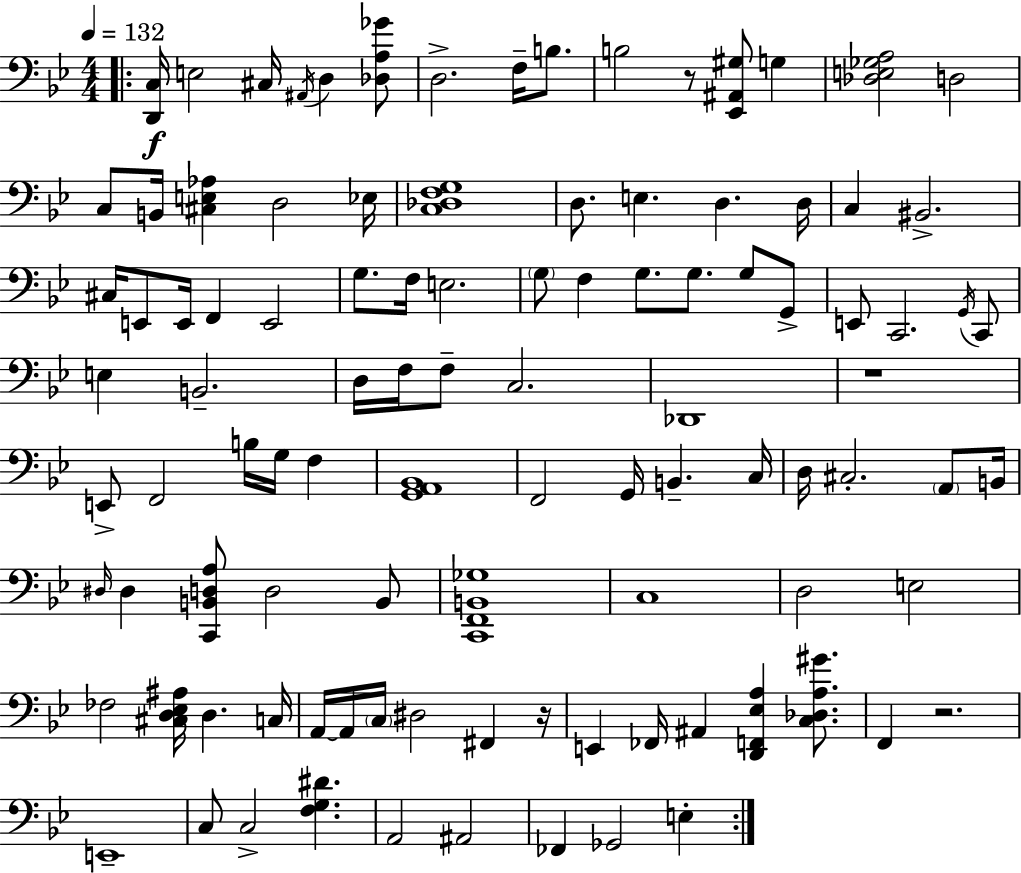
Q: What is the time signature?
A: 4/4